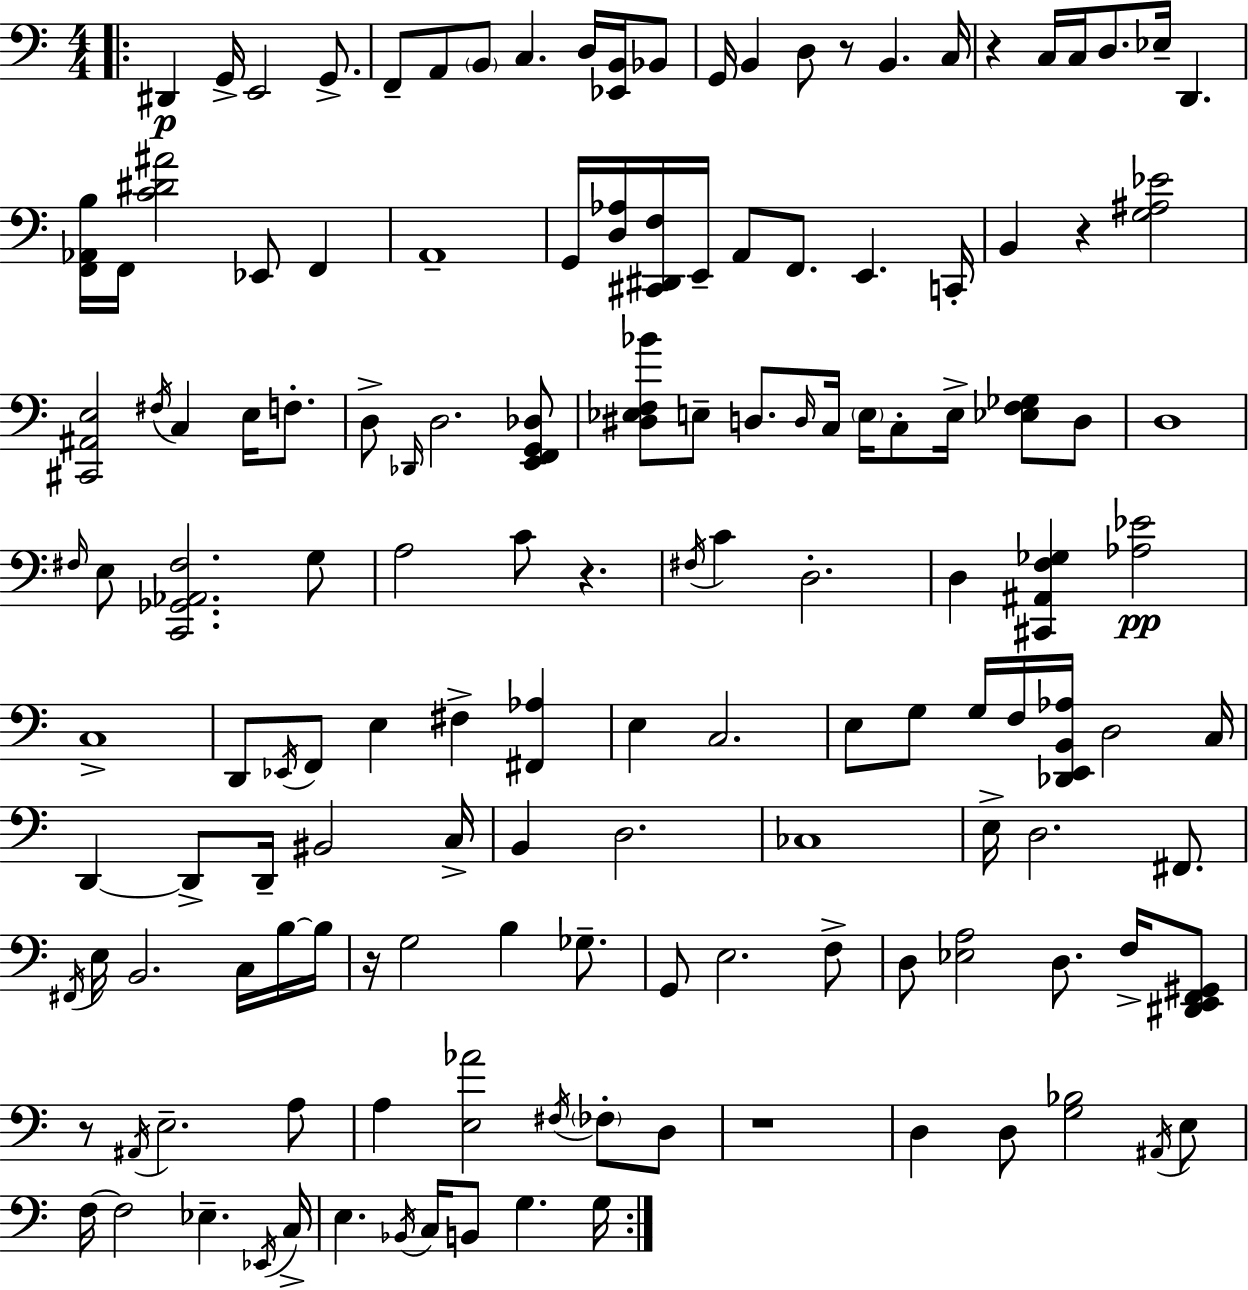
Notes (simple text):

D#2/q G2/s E2/h G2/e. F2/e A2/e B2/e C3/q. D3/s [Eb2,B2]/s Bb2/e G2/s B2/q D3/e R/e B2/q. C3/s R/q C3/s C3/s D3/e. Eb3/s D2/q. [F2,Ab2,B3]/s F2/s [C4,D#4,A#4]/h Eb2/e F2/q A2/w G2/s [D3,Ab3]/s [C#2,D#2,F3]/s E2/s A2/e F2/e. E2/q. C2/s B2/q R/q [G3,A#3,Eb4]/h [C#2,A#2,E3]/h {F#3/s} C3/q E3/s F3/e. D3/e {Db2/s} D3/h. [E2,F2,G2,Db3]/e [D#3,Eb3,F3,Bb4]/e E3/e D3/e. {D3/s} C3/s E3/s C3/e E3/s [Eb3,F3,Gb3]/e D3/e D3/w {F#3/s} E3/e [C2,Gb2,Ab2,F#3]/h. G3/e A3/h C4/e R/q. {F#3/s} C4/q D3/h. D3/q [C#2,A#2,F3,Gb3]/q [Ab3,Eb4]/h C3/w D2/e {Eb2/s} F2/e E3/q F#3/q [F#2,Ab3]/q E3/q C3/h. E3/e G3/e G3/s F3/s [Db2,E2,B2,Ab3]/s D3/h C3/s D2/q D2/e D2/s B#2/h C3/s B2/q D3/h. Cb3/w E3/s D3/h. F#2/e. {F#2/s} E3/s B2/h. C3/s B3/s B3/s R/s G3/h B3/q Gb3/e. G2/e E3/h. F3/e D3/e [Eb3,A3]/h D3/e. F3/s [D#2,E2,F2,G#2]/e R/e {A#2/s} E3/h. A3/e A3/q [E3,Ab4]/h {F#3/s} Fb3/e D3/e R/w D3/q D3/e [G3,Bb3]/h {A#2/s} E3/e F3/s F3/h Eb3/q. {Eb2/s} C3/s E3/q. {Bb2/s} C3/s B2/e G3/q. G3/s